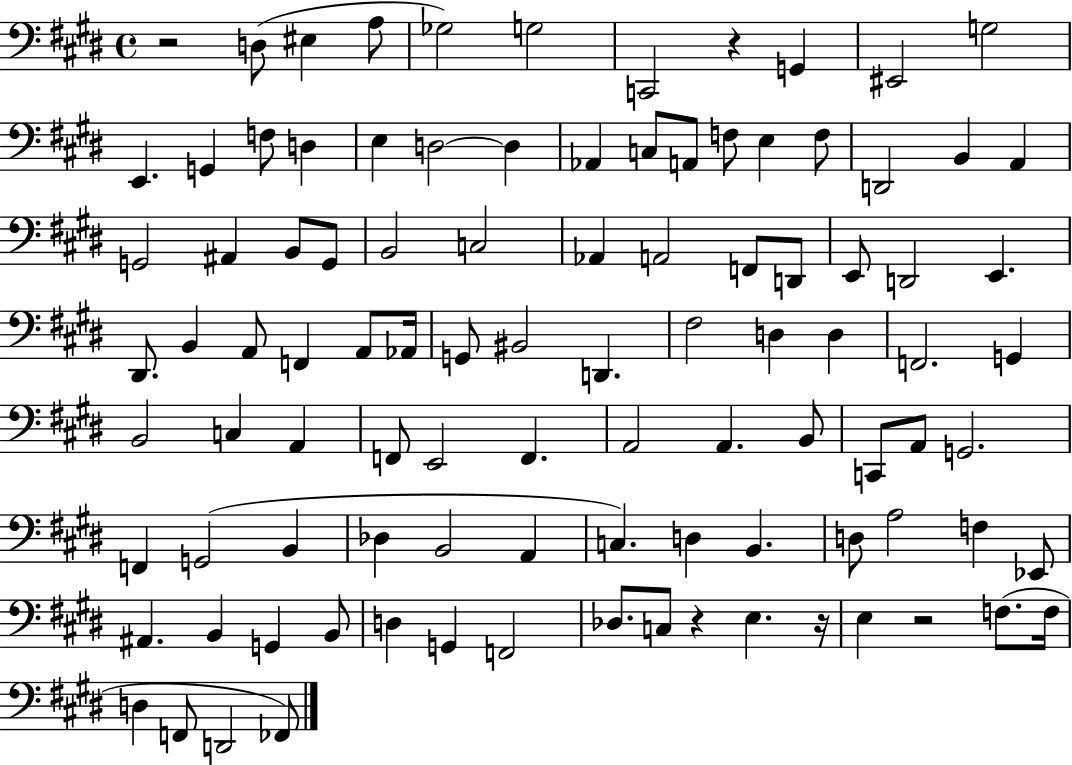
R/h D3/e E#3/q A3/e Gb3/h G3/h C2/h R/q G2/q E#2/h G3/h E2/q. G2/q F3/e D3/q E3/q D3/h D3/q Ab2/q C3/e A2/e F3/e E3/q F3/e D2/h B2/q A2/q G2/h A#2/q B2/e G2/e B2/h C3/h Ab2/q A2/h F2/e D2/e E2/e D2/h E2/q. D#2/e. B2/q A2/e F2/q A2/e Ab2/s G2/e B#2/h D2/q. F#3/h D3/q D3/q F2/h. G2/q B2/h C3/q A2/q F2/e E2/h F2/q. A2/h A2/q. B2/e C2/e A2/e G2/h. F2/q G2/h B2/q Db3/q B2/h A2/q C3/q. D3/q B2/q. D3/e A3/h F3/q Eb2/e A#2/q. B2/q G2/q B2/e D3/q G2/q F2/h Db3/e. C3/e R/q E3/q. R/s E3/q R/h F3/e. F3/s D3/q F2/e D2/h Fb2/e